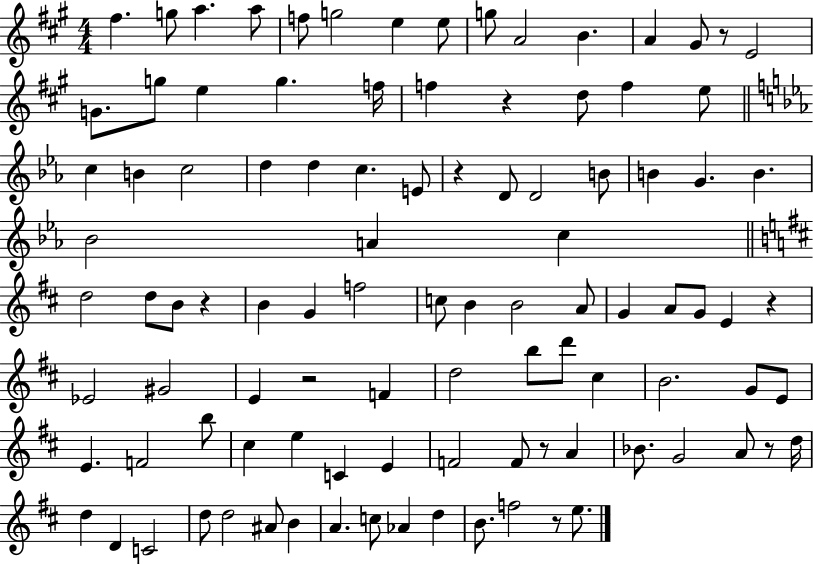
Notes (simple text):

F#5/q. G5/e A5/q. A5/e F5/e G5/h E5/q E5/e G5/e A4/h B4/q. A4/q G#4/e R/e E4/h G4/e. G5/e E5/q G5/q. F5/s F5/q R/q D5/e F5/q E5/e C5/q B4/q C5/h D5/q D5/q C5/q. E4/e R/q D4/e D4/h B4/e B4/q G4/q. B4/q. Bb4/h A4/q C5/q D5/h D5/e B4/e R/q B4/q G4/q F5/h C5/e B4/q B4/h A4/e G4/q A4/e G4/e E4/q R/q Eb4/h G#4/h E4/q R/h F4/q D5/h B5/e D6/e C#5/q B4/h. G4/e E4/e E4/q. F4/h B5/e C#5/q E5/q C4/q E4/q F4/h F4/e R/e A4/q Bb4/e. G4/h A4/e R/e D5/s D5/q D4/q C4/h D5/e D5/h A#4/e B4/q A4/q. C5/e Ab4/q D5/q B4/e. F5/h R/e E5/e.